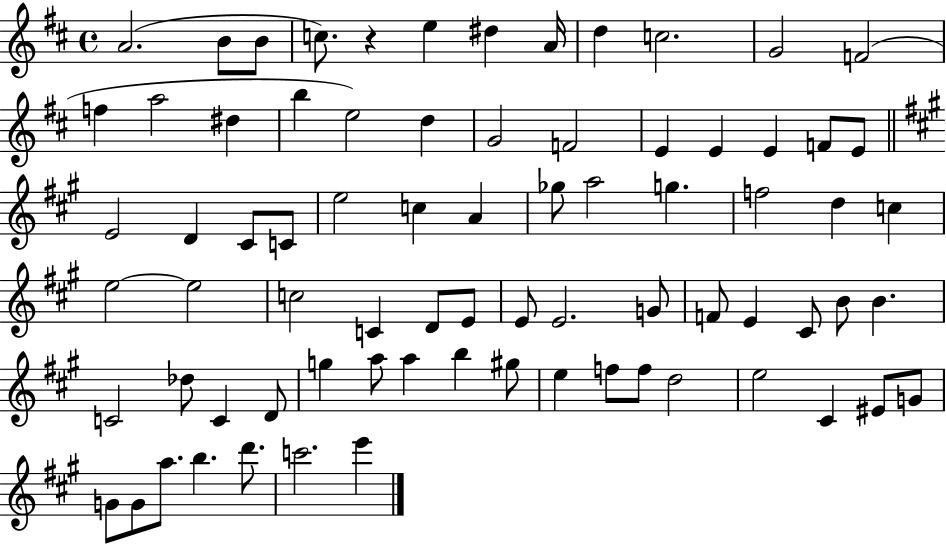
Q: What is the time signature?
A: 4/4